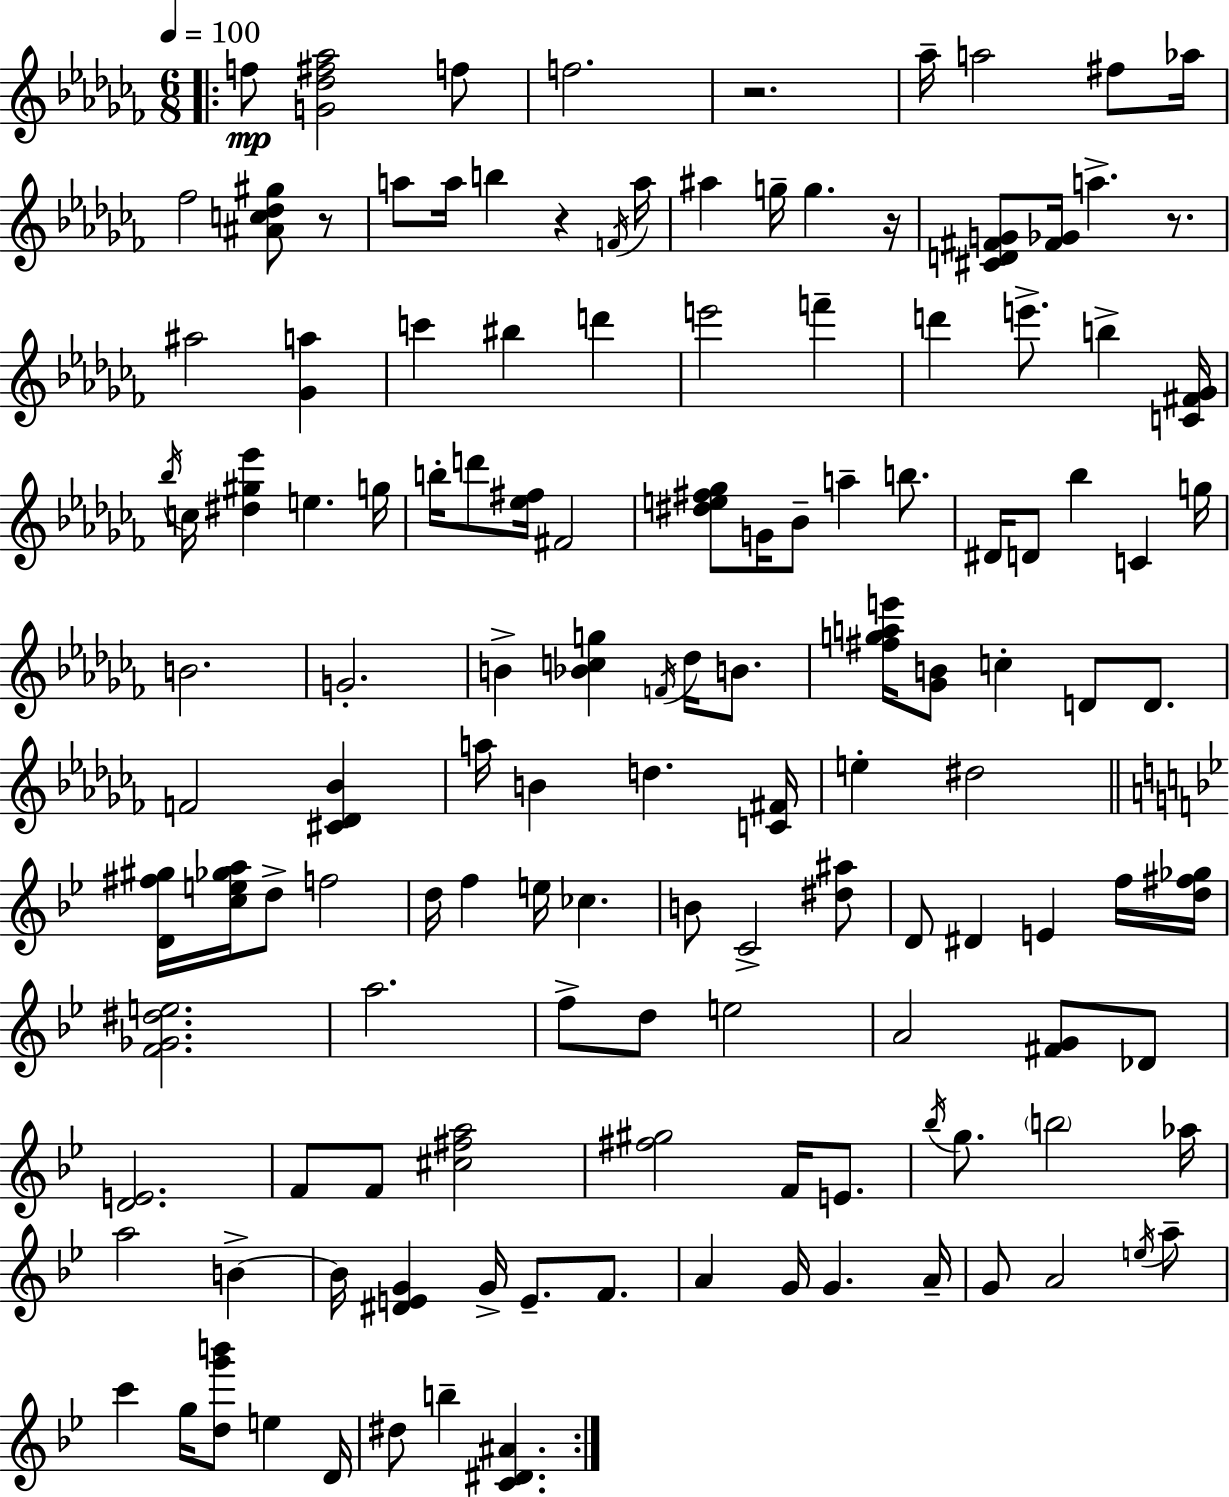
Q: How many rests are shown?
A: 5